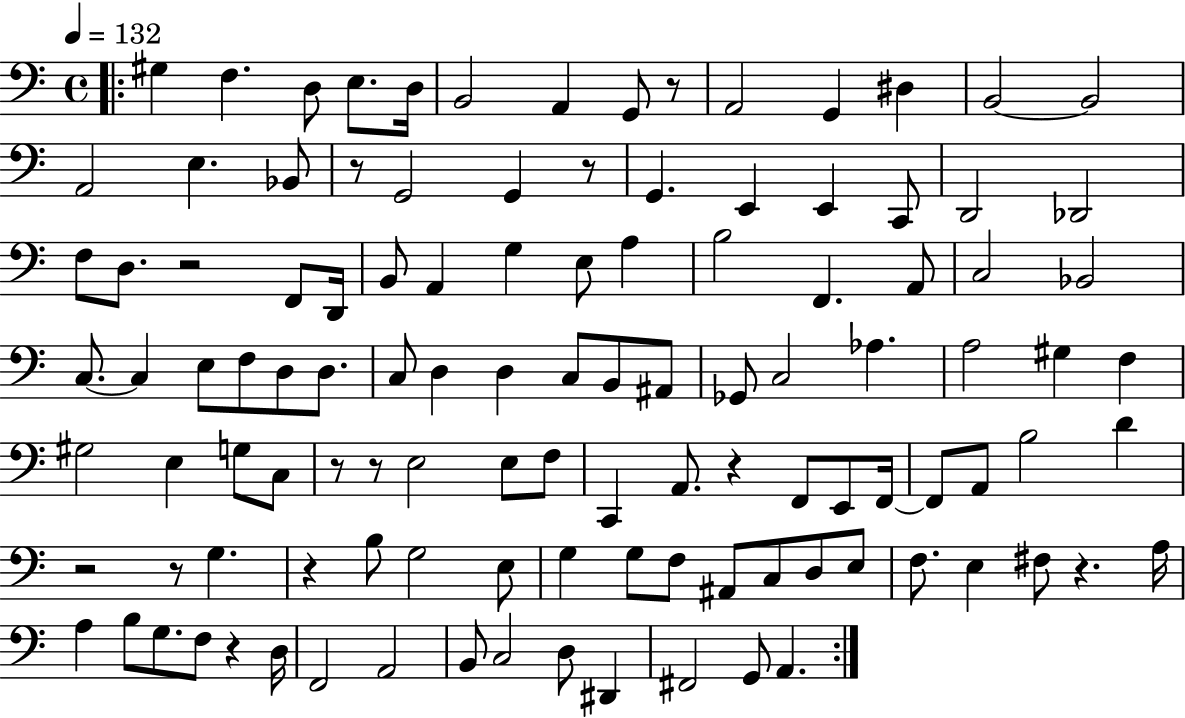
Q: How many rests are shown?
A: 12